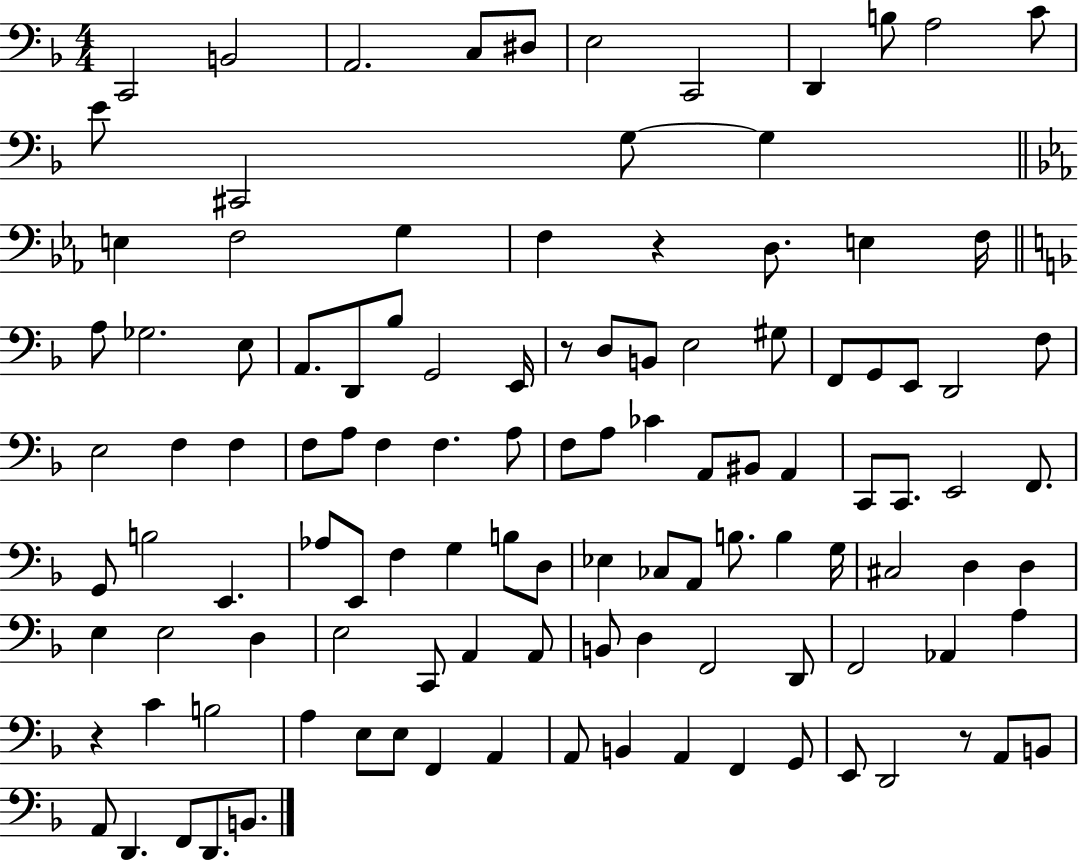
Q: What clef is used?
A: bass